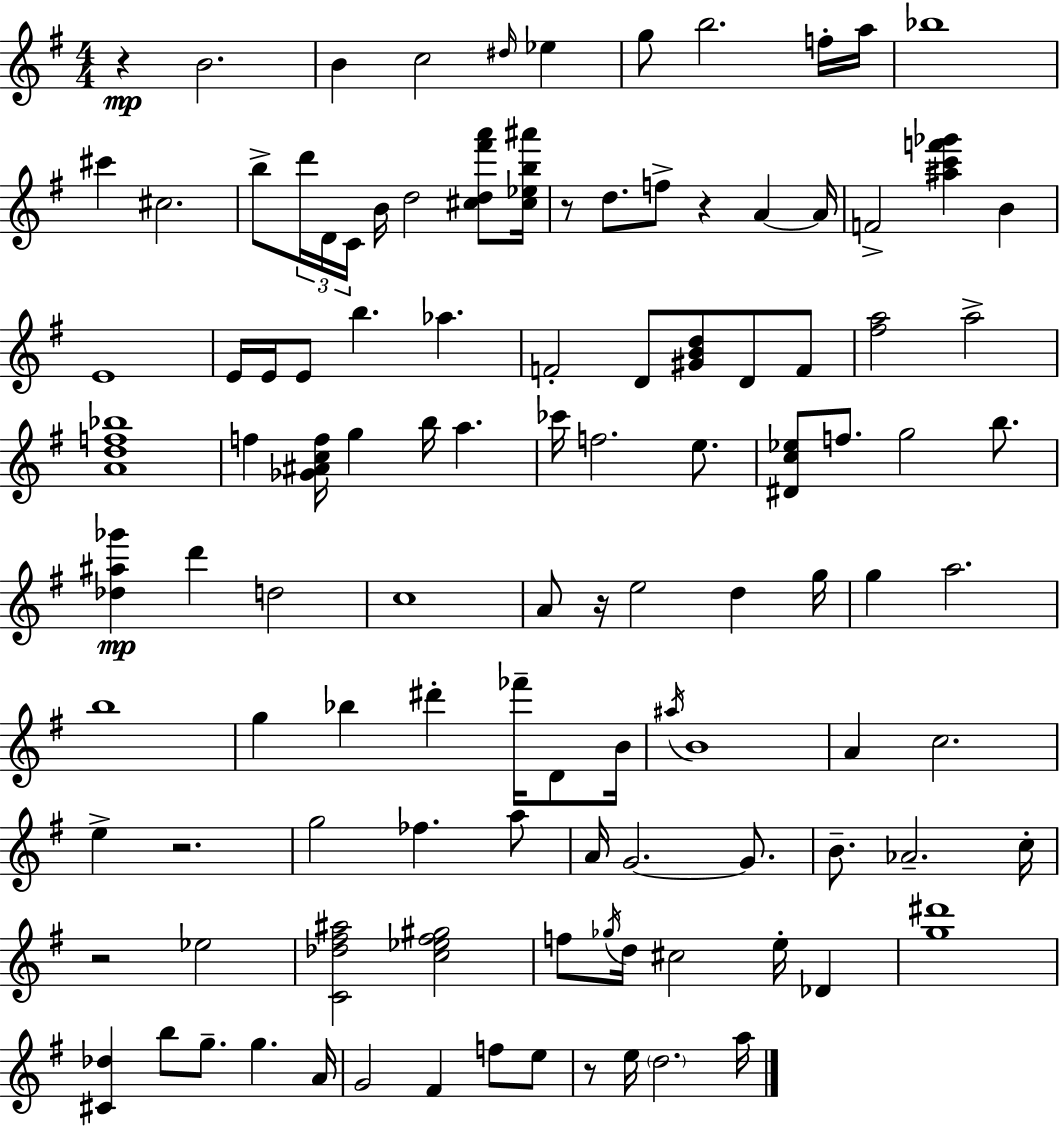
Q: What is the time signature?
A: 4/4